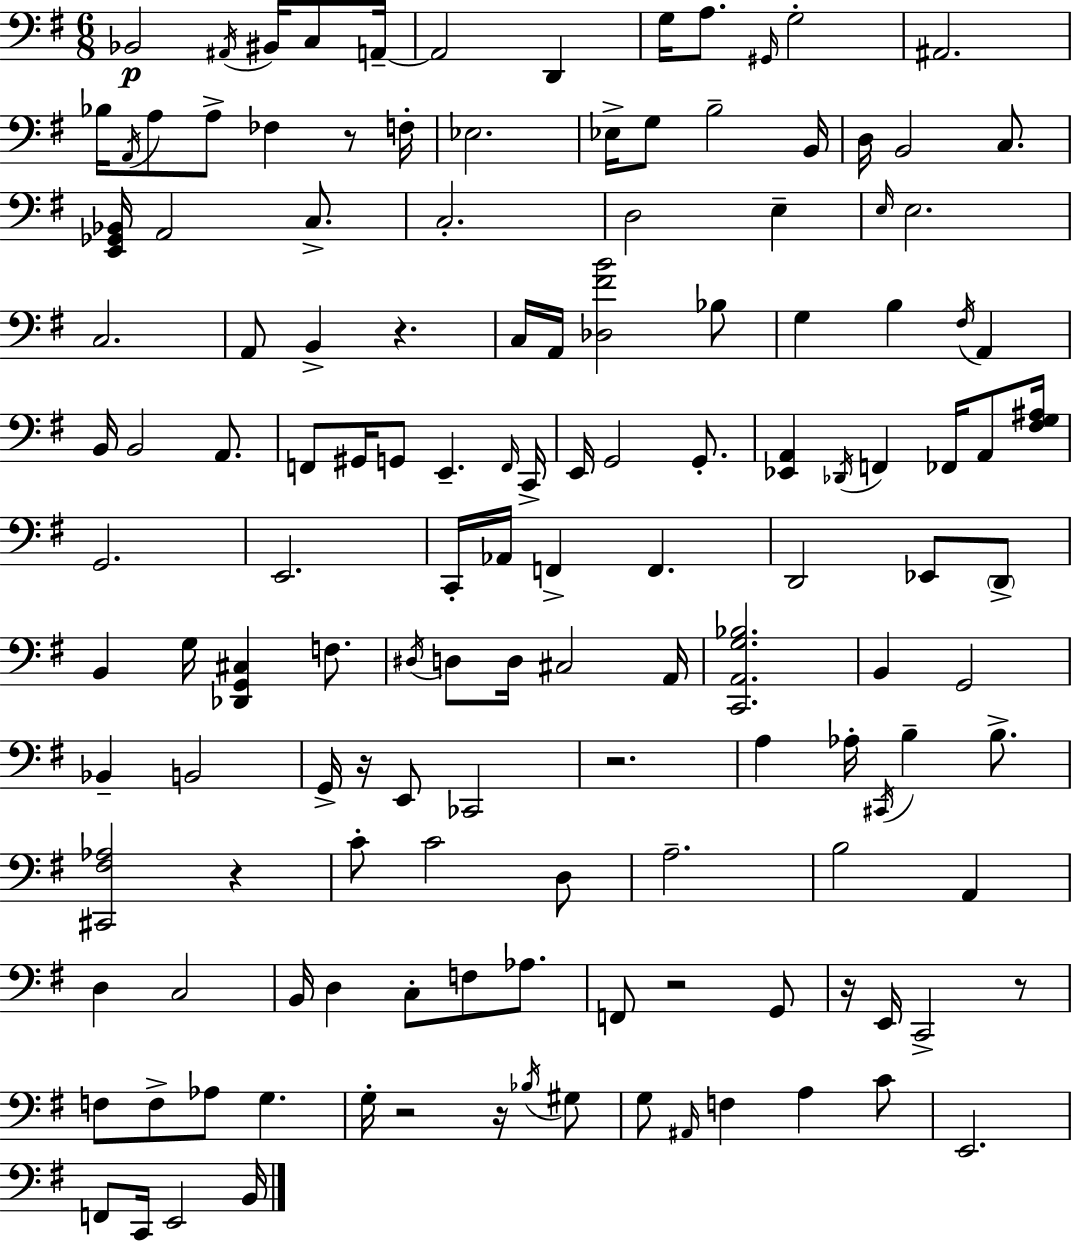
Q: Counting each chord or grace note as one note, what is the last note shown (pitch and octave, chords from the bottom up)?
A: B2